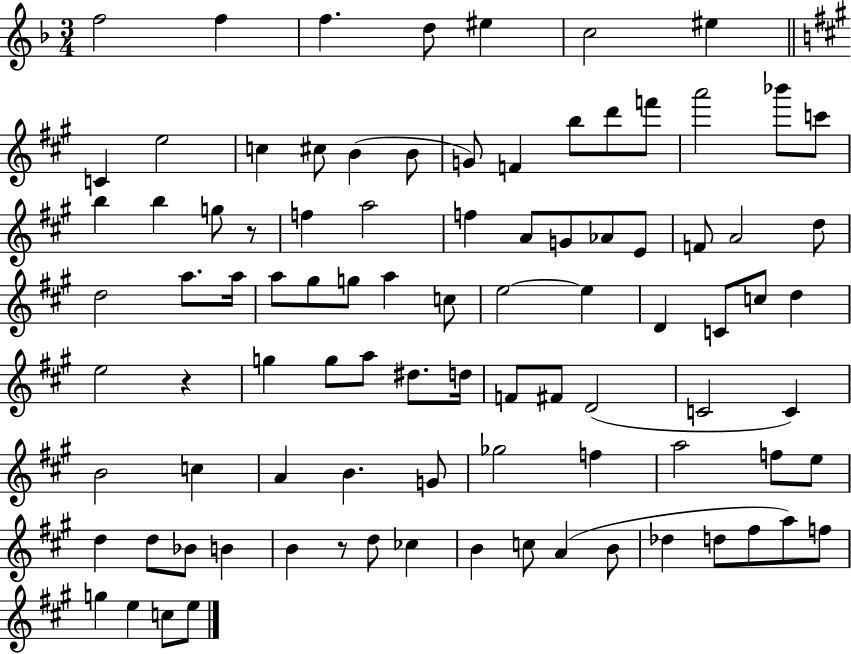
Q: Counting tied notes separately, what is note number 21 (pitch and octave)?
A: C6